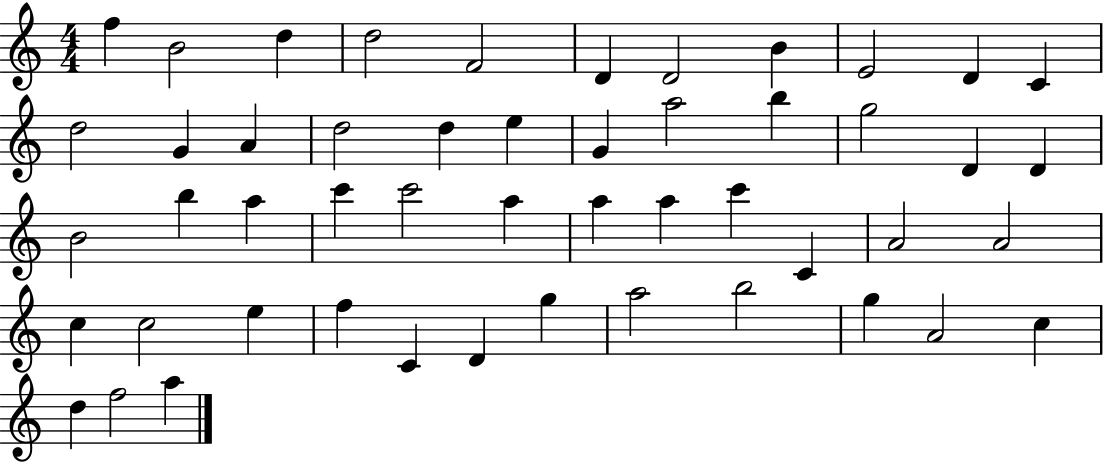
F5/q B4/h D5/q D5/h F4/h D4/q D4/h B4/q E4/h D4/q C4/q D5/h G4/q A4/q D5/h D5/q E5/q G4/q A5/h B5/q G5/h D4/q D4/q B4/h B5/q A5/q C6/q C6/h A5/q A5/q A5/q C6/q C4/q A4/h A4/h C5/q C5/h E5/q F5/q C4/q D4/q G5/q A5/h B5/h G5/q A4/h C5/q D5/q F5/h A5/q